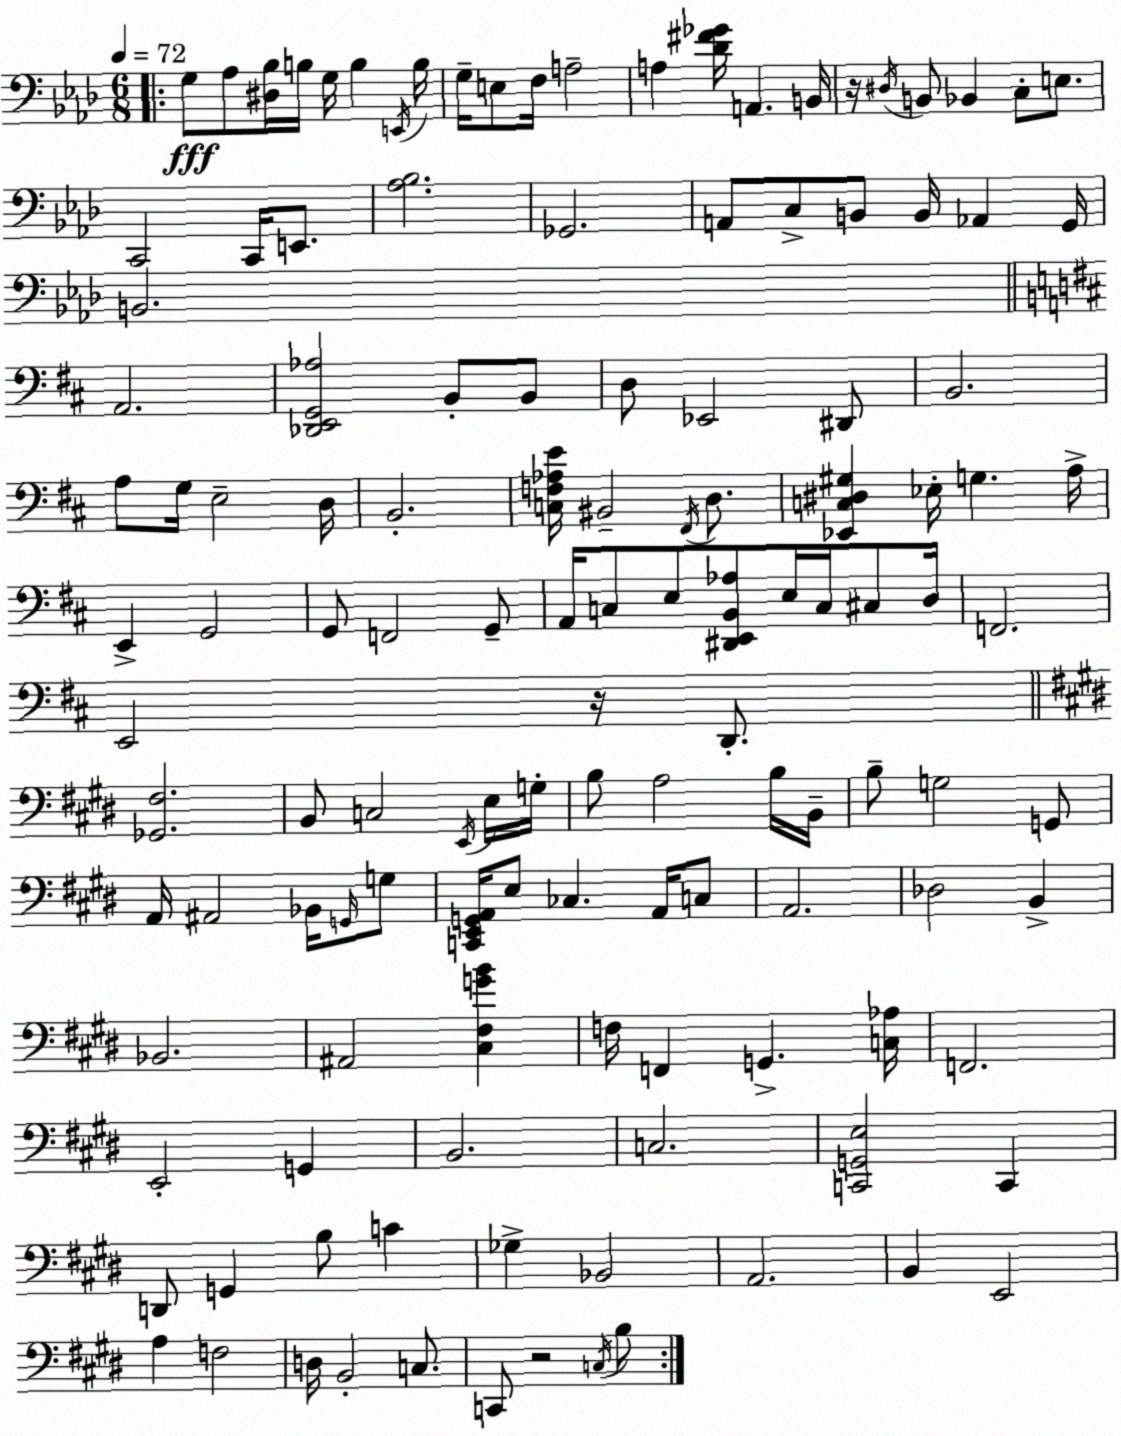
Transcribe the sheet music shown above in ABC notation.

X:1
T:
M:6/8
L:1/8
Q:1/4=72
K:Fm clef=bass
|: !fff!G, A, [^D,B,]/2 =B,/2 G,/2 =B,2 {/=E,,/2} =B,/2 | !tenuto!G,/2 =E, F,/2 !tenuto!=A,4 | =A,2 [D^F_G]/2 =A,,3 =B,,/2 | z/2 {/^D,/2} =B,, _B,,2 .C, =E,3/2 |
C,,4 C,,/2 =E,,3/2 | [A,B,]6 | _G,,6 | =A,, !accent!C, =B,, =B,,/2 _A,,2 G,,/2 |
=B,,6 ||
K:Bm clef=bass
A,,6 | [_D,,E,,G,,_A,]4 .B,, B,, | D, _E,,4 ^D,, | B,,6 |
A, G,/2 !tenuto!E,4 D,/2 | .B,,6 | [=C,=F,_A,E]/2 !tenuto!^B,,4 {/^F,,/2} D,3/2 | [_E,,=C,^D,^G,]2 ._E,/2 =G,3 !accent!A,/2 |
!accent!E,,2 G,,4 | G,, =F,,4 !tenuto!G,, | A,,/2 =C, E, [^D,,E,,B,,_A,] E,/2 =C,/2 ^C, =D,/2 | =F,,6 |
E,,4 z/2 .D,,3/2 ||
K:E clef=bass
[_G,,F,]6 | B,, =C,4 {/E,,/2} E,/2 .=G,/2 | B, A,4 B,/2 !tenuto!B,,/2 | !tenuto!B, =G,4 =G,, |
A,,/2 ^A,,4 _B,,/2 {=G,,/2} =G, | [=C,,E,,=G,,A,,]/2 E, _C,3 A,,/2 =C, | A,,6 | _D,4 !accent!B,,2 |
_B,,6 | ^A,,4 [C,F,=GB]2 | =F,/2 =F,,2 !accent!=G,,3 [=C,_A,]/2 | =F,,6 |
.E,,4 =G,,2 | B,,6 | =C,6 | [=C,,=G,,E,]4 =C,,2 |
=D,, =G,,2 B, =C2 | !accent!_G,2 _B,,4 | A,,6 | B,,2 E,,4 |
A,2 =F,4 | =D,/2 .B,,4 =C,3/2 | =C,, z4 {/=C,/2} B, :|